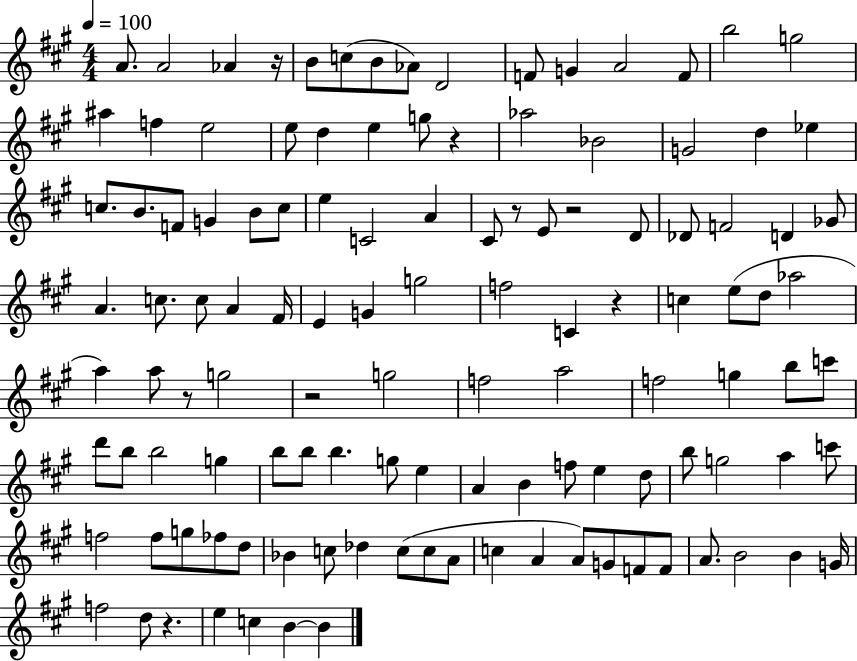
{
  \clef treble
  \numericTimeSignature
  \time 4/4
  \key a \major
  \tempo 4 = 100
  a'8. a'2 aes'4 r16 | b'8 c''8( b'8 aes'8) d'2 | f'8 g'4 a'2 f'8 | b''2 g''2 | \break ais''4 f''4 e''2 | e''8 d''4 e''4 g''8 r4 | aes''2 bes'2 | g'2 d''4 ees''4 | \break c''8. b'8. f'8 g'4 b'8 c''8 | e''4 c'2 a'4 | cis'8 r8 e'8 r2 d'8 | des'8 f'2 d'4 ges'8 | \break a'4. c''8. c''8 a'4 fis'16 | e'4 g'4 g''2 | f''2 c'4 r4 | c''4 e''8( d''8 aes''2 | \break a''4) a''8 r8 g''2 | r2 g''2 | f''2 a''2 | f''2 g''4 b''8 c'''8 | \break d'''8 b''8 b''2 g''4 | b''8 b''8 b''4. g''8 e''4 | a'4 b'4 f''8 e''4 d''8 | b''8 g''2 a''4 c'''8 | \break f''2 f''8 g''8 fes''8 d''8 | bes'4 c''8 des''4 c''8( c''8 a'8 | c''4 a'4 a'8) g'8 f'8 f'8 | a'8. b'2 b'4 g'16 | \break f''2 d''8 r4. | e''4 c''4 b'4~ b'4 | \bar "|."
}